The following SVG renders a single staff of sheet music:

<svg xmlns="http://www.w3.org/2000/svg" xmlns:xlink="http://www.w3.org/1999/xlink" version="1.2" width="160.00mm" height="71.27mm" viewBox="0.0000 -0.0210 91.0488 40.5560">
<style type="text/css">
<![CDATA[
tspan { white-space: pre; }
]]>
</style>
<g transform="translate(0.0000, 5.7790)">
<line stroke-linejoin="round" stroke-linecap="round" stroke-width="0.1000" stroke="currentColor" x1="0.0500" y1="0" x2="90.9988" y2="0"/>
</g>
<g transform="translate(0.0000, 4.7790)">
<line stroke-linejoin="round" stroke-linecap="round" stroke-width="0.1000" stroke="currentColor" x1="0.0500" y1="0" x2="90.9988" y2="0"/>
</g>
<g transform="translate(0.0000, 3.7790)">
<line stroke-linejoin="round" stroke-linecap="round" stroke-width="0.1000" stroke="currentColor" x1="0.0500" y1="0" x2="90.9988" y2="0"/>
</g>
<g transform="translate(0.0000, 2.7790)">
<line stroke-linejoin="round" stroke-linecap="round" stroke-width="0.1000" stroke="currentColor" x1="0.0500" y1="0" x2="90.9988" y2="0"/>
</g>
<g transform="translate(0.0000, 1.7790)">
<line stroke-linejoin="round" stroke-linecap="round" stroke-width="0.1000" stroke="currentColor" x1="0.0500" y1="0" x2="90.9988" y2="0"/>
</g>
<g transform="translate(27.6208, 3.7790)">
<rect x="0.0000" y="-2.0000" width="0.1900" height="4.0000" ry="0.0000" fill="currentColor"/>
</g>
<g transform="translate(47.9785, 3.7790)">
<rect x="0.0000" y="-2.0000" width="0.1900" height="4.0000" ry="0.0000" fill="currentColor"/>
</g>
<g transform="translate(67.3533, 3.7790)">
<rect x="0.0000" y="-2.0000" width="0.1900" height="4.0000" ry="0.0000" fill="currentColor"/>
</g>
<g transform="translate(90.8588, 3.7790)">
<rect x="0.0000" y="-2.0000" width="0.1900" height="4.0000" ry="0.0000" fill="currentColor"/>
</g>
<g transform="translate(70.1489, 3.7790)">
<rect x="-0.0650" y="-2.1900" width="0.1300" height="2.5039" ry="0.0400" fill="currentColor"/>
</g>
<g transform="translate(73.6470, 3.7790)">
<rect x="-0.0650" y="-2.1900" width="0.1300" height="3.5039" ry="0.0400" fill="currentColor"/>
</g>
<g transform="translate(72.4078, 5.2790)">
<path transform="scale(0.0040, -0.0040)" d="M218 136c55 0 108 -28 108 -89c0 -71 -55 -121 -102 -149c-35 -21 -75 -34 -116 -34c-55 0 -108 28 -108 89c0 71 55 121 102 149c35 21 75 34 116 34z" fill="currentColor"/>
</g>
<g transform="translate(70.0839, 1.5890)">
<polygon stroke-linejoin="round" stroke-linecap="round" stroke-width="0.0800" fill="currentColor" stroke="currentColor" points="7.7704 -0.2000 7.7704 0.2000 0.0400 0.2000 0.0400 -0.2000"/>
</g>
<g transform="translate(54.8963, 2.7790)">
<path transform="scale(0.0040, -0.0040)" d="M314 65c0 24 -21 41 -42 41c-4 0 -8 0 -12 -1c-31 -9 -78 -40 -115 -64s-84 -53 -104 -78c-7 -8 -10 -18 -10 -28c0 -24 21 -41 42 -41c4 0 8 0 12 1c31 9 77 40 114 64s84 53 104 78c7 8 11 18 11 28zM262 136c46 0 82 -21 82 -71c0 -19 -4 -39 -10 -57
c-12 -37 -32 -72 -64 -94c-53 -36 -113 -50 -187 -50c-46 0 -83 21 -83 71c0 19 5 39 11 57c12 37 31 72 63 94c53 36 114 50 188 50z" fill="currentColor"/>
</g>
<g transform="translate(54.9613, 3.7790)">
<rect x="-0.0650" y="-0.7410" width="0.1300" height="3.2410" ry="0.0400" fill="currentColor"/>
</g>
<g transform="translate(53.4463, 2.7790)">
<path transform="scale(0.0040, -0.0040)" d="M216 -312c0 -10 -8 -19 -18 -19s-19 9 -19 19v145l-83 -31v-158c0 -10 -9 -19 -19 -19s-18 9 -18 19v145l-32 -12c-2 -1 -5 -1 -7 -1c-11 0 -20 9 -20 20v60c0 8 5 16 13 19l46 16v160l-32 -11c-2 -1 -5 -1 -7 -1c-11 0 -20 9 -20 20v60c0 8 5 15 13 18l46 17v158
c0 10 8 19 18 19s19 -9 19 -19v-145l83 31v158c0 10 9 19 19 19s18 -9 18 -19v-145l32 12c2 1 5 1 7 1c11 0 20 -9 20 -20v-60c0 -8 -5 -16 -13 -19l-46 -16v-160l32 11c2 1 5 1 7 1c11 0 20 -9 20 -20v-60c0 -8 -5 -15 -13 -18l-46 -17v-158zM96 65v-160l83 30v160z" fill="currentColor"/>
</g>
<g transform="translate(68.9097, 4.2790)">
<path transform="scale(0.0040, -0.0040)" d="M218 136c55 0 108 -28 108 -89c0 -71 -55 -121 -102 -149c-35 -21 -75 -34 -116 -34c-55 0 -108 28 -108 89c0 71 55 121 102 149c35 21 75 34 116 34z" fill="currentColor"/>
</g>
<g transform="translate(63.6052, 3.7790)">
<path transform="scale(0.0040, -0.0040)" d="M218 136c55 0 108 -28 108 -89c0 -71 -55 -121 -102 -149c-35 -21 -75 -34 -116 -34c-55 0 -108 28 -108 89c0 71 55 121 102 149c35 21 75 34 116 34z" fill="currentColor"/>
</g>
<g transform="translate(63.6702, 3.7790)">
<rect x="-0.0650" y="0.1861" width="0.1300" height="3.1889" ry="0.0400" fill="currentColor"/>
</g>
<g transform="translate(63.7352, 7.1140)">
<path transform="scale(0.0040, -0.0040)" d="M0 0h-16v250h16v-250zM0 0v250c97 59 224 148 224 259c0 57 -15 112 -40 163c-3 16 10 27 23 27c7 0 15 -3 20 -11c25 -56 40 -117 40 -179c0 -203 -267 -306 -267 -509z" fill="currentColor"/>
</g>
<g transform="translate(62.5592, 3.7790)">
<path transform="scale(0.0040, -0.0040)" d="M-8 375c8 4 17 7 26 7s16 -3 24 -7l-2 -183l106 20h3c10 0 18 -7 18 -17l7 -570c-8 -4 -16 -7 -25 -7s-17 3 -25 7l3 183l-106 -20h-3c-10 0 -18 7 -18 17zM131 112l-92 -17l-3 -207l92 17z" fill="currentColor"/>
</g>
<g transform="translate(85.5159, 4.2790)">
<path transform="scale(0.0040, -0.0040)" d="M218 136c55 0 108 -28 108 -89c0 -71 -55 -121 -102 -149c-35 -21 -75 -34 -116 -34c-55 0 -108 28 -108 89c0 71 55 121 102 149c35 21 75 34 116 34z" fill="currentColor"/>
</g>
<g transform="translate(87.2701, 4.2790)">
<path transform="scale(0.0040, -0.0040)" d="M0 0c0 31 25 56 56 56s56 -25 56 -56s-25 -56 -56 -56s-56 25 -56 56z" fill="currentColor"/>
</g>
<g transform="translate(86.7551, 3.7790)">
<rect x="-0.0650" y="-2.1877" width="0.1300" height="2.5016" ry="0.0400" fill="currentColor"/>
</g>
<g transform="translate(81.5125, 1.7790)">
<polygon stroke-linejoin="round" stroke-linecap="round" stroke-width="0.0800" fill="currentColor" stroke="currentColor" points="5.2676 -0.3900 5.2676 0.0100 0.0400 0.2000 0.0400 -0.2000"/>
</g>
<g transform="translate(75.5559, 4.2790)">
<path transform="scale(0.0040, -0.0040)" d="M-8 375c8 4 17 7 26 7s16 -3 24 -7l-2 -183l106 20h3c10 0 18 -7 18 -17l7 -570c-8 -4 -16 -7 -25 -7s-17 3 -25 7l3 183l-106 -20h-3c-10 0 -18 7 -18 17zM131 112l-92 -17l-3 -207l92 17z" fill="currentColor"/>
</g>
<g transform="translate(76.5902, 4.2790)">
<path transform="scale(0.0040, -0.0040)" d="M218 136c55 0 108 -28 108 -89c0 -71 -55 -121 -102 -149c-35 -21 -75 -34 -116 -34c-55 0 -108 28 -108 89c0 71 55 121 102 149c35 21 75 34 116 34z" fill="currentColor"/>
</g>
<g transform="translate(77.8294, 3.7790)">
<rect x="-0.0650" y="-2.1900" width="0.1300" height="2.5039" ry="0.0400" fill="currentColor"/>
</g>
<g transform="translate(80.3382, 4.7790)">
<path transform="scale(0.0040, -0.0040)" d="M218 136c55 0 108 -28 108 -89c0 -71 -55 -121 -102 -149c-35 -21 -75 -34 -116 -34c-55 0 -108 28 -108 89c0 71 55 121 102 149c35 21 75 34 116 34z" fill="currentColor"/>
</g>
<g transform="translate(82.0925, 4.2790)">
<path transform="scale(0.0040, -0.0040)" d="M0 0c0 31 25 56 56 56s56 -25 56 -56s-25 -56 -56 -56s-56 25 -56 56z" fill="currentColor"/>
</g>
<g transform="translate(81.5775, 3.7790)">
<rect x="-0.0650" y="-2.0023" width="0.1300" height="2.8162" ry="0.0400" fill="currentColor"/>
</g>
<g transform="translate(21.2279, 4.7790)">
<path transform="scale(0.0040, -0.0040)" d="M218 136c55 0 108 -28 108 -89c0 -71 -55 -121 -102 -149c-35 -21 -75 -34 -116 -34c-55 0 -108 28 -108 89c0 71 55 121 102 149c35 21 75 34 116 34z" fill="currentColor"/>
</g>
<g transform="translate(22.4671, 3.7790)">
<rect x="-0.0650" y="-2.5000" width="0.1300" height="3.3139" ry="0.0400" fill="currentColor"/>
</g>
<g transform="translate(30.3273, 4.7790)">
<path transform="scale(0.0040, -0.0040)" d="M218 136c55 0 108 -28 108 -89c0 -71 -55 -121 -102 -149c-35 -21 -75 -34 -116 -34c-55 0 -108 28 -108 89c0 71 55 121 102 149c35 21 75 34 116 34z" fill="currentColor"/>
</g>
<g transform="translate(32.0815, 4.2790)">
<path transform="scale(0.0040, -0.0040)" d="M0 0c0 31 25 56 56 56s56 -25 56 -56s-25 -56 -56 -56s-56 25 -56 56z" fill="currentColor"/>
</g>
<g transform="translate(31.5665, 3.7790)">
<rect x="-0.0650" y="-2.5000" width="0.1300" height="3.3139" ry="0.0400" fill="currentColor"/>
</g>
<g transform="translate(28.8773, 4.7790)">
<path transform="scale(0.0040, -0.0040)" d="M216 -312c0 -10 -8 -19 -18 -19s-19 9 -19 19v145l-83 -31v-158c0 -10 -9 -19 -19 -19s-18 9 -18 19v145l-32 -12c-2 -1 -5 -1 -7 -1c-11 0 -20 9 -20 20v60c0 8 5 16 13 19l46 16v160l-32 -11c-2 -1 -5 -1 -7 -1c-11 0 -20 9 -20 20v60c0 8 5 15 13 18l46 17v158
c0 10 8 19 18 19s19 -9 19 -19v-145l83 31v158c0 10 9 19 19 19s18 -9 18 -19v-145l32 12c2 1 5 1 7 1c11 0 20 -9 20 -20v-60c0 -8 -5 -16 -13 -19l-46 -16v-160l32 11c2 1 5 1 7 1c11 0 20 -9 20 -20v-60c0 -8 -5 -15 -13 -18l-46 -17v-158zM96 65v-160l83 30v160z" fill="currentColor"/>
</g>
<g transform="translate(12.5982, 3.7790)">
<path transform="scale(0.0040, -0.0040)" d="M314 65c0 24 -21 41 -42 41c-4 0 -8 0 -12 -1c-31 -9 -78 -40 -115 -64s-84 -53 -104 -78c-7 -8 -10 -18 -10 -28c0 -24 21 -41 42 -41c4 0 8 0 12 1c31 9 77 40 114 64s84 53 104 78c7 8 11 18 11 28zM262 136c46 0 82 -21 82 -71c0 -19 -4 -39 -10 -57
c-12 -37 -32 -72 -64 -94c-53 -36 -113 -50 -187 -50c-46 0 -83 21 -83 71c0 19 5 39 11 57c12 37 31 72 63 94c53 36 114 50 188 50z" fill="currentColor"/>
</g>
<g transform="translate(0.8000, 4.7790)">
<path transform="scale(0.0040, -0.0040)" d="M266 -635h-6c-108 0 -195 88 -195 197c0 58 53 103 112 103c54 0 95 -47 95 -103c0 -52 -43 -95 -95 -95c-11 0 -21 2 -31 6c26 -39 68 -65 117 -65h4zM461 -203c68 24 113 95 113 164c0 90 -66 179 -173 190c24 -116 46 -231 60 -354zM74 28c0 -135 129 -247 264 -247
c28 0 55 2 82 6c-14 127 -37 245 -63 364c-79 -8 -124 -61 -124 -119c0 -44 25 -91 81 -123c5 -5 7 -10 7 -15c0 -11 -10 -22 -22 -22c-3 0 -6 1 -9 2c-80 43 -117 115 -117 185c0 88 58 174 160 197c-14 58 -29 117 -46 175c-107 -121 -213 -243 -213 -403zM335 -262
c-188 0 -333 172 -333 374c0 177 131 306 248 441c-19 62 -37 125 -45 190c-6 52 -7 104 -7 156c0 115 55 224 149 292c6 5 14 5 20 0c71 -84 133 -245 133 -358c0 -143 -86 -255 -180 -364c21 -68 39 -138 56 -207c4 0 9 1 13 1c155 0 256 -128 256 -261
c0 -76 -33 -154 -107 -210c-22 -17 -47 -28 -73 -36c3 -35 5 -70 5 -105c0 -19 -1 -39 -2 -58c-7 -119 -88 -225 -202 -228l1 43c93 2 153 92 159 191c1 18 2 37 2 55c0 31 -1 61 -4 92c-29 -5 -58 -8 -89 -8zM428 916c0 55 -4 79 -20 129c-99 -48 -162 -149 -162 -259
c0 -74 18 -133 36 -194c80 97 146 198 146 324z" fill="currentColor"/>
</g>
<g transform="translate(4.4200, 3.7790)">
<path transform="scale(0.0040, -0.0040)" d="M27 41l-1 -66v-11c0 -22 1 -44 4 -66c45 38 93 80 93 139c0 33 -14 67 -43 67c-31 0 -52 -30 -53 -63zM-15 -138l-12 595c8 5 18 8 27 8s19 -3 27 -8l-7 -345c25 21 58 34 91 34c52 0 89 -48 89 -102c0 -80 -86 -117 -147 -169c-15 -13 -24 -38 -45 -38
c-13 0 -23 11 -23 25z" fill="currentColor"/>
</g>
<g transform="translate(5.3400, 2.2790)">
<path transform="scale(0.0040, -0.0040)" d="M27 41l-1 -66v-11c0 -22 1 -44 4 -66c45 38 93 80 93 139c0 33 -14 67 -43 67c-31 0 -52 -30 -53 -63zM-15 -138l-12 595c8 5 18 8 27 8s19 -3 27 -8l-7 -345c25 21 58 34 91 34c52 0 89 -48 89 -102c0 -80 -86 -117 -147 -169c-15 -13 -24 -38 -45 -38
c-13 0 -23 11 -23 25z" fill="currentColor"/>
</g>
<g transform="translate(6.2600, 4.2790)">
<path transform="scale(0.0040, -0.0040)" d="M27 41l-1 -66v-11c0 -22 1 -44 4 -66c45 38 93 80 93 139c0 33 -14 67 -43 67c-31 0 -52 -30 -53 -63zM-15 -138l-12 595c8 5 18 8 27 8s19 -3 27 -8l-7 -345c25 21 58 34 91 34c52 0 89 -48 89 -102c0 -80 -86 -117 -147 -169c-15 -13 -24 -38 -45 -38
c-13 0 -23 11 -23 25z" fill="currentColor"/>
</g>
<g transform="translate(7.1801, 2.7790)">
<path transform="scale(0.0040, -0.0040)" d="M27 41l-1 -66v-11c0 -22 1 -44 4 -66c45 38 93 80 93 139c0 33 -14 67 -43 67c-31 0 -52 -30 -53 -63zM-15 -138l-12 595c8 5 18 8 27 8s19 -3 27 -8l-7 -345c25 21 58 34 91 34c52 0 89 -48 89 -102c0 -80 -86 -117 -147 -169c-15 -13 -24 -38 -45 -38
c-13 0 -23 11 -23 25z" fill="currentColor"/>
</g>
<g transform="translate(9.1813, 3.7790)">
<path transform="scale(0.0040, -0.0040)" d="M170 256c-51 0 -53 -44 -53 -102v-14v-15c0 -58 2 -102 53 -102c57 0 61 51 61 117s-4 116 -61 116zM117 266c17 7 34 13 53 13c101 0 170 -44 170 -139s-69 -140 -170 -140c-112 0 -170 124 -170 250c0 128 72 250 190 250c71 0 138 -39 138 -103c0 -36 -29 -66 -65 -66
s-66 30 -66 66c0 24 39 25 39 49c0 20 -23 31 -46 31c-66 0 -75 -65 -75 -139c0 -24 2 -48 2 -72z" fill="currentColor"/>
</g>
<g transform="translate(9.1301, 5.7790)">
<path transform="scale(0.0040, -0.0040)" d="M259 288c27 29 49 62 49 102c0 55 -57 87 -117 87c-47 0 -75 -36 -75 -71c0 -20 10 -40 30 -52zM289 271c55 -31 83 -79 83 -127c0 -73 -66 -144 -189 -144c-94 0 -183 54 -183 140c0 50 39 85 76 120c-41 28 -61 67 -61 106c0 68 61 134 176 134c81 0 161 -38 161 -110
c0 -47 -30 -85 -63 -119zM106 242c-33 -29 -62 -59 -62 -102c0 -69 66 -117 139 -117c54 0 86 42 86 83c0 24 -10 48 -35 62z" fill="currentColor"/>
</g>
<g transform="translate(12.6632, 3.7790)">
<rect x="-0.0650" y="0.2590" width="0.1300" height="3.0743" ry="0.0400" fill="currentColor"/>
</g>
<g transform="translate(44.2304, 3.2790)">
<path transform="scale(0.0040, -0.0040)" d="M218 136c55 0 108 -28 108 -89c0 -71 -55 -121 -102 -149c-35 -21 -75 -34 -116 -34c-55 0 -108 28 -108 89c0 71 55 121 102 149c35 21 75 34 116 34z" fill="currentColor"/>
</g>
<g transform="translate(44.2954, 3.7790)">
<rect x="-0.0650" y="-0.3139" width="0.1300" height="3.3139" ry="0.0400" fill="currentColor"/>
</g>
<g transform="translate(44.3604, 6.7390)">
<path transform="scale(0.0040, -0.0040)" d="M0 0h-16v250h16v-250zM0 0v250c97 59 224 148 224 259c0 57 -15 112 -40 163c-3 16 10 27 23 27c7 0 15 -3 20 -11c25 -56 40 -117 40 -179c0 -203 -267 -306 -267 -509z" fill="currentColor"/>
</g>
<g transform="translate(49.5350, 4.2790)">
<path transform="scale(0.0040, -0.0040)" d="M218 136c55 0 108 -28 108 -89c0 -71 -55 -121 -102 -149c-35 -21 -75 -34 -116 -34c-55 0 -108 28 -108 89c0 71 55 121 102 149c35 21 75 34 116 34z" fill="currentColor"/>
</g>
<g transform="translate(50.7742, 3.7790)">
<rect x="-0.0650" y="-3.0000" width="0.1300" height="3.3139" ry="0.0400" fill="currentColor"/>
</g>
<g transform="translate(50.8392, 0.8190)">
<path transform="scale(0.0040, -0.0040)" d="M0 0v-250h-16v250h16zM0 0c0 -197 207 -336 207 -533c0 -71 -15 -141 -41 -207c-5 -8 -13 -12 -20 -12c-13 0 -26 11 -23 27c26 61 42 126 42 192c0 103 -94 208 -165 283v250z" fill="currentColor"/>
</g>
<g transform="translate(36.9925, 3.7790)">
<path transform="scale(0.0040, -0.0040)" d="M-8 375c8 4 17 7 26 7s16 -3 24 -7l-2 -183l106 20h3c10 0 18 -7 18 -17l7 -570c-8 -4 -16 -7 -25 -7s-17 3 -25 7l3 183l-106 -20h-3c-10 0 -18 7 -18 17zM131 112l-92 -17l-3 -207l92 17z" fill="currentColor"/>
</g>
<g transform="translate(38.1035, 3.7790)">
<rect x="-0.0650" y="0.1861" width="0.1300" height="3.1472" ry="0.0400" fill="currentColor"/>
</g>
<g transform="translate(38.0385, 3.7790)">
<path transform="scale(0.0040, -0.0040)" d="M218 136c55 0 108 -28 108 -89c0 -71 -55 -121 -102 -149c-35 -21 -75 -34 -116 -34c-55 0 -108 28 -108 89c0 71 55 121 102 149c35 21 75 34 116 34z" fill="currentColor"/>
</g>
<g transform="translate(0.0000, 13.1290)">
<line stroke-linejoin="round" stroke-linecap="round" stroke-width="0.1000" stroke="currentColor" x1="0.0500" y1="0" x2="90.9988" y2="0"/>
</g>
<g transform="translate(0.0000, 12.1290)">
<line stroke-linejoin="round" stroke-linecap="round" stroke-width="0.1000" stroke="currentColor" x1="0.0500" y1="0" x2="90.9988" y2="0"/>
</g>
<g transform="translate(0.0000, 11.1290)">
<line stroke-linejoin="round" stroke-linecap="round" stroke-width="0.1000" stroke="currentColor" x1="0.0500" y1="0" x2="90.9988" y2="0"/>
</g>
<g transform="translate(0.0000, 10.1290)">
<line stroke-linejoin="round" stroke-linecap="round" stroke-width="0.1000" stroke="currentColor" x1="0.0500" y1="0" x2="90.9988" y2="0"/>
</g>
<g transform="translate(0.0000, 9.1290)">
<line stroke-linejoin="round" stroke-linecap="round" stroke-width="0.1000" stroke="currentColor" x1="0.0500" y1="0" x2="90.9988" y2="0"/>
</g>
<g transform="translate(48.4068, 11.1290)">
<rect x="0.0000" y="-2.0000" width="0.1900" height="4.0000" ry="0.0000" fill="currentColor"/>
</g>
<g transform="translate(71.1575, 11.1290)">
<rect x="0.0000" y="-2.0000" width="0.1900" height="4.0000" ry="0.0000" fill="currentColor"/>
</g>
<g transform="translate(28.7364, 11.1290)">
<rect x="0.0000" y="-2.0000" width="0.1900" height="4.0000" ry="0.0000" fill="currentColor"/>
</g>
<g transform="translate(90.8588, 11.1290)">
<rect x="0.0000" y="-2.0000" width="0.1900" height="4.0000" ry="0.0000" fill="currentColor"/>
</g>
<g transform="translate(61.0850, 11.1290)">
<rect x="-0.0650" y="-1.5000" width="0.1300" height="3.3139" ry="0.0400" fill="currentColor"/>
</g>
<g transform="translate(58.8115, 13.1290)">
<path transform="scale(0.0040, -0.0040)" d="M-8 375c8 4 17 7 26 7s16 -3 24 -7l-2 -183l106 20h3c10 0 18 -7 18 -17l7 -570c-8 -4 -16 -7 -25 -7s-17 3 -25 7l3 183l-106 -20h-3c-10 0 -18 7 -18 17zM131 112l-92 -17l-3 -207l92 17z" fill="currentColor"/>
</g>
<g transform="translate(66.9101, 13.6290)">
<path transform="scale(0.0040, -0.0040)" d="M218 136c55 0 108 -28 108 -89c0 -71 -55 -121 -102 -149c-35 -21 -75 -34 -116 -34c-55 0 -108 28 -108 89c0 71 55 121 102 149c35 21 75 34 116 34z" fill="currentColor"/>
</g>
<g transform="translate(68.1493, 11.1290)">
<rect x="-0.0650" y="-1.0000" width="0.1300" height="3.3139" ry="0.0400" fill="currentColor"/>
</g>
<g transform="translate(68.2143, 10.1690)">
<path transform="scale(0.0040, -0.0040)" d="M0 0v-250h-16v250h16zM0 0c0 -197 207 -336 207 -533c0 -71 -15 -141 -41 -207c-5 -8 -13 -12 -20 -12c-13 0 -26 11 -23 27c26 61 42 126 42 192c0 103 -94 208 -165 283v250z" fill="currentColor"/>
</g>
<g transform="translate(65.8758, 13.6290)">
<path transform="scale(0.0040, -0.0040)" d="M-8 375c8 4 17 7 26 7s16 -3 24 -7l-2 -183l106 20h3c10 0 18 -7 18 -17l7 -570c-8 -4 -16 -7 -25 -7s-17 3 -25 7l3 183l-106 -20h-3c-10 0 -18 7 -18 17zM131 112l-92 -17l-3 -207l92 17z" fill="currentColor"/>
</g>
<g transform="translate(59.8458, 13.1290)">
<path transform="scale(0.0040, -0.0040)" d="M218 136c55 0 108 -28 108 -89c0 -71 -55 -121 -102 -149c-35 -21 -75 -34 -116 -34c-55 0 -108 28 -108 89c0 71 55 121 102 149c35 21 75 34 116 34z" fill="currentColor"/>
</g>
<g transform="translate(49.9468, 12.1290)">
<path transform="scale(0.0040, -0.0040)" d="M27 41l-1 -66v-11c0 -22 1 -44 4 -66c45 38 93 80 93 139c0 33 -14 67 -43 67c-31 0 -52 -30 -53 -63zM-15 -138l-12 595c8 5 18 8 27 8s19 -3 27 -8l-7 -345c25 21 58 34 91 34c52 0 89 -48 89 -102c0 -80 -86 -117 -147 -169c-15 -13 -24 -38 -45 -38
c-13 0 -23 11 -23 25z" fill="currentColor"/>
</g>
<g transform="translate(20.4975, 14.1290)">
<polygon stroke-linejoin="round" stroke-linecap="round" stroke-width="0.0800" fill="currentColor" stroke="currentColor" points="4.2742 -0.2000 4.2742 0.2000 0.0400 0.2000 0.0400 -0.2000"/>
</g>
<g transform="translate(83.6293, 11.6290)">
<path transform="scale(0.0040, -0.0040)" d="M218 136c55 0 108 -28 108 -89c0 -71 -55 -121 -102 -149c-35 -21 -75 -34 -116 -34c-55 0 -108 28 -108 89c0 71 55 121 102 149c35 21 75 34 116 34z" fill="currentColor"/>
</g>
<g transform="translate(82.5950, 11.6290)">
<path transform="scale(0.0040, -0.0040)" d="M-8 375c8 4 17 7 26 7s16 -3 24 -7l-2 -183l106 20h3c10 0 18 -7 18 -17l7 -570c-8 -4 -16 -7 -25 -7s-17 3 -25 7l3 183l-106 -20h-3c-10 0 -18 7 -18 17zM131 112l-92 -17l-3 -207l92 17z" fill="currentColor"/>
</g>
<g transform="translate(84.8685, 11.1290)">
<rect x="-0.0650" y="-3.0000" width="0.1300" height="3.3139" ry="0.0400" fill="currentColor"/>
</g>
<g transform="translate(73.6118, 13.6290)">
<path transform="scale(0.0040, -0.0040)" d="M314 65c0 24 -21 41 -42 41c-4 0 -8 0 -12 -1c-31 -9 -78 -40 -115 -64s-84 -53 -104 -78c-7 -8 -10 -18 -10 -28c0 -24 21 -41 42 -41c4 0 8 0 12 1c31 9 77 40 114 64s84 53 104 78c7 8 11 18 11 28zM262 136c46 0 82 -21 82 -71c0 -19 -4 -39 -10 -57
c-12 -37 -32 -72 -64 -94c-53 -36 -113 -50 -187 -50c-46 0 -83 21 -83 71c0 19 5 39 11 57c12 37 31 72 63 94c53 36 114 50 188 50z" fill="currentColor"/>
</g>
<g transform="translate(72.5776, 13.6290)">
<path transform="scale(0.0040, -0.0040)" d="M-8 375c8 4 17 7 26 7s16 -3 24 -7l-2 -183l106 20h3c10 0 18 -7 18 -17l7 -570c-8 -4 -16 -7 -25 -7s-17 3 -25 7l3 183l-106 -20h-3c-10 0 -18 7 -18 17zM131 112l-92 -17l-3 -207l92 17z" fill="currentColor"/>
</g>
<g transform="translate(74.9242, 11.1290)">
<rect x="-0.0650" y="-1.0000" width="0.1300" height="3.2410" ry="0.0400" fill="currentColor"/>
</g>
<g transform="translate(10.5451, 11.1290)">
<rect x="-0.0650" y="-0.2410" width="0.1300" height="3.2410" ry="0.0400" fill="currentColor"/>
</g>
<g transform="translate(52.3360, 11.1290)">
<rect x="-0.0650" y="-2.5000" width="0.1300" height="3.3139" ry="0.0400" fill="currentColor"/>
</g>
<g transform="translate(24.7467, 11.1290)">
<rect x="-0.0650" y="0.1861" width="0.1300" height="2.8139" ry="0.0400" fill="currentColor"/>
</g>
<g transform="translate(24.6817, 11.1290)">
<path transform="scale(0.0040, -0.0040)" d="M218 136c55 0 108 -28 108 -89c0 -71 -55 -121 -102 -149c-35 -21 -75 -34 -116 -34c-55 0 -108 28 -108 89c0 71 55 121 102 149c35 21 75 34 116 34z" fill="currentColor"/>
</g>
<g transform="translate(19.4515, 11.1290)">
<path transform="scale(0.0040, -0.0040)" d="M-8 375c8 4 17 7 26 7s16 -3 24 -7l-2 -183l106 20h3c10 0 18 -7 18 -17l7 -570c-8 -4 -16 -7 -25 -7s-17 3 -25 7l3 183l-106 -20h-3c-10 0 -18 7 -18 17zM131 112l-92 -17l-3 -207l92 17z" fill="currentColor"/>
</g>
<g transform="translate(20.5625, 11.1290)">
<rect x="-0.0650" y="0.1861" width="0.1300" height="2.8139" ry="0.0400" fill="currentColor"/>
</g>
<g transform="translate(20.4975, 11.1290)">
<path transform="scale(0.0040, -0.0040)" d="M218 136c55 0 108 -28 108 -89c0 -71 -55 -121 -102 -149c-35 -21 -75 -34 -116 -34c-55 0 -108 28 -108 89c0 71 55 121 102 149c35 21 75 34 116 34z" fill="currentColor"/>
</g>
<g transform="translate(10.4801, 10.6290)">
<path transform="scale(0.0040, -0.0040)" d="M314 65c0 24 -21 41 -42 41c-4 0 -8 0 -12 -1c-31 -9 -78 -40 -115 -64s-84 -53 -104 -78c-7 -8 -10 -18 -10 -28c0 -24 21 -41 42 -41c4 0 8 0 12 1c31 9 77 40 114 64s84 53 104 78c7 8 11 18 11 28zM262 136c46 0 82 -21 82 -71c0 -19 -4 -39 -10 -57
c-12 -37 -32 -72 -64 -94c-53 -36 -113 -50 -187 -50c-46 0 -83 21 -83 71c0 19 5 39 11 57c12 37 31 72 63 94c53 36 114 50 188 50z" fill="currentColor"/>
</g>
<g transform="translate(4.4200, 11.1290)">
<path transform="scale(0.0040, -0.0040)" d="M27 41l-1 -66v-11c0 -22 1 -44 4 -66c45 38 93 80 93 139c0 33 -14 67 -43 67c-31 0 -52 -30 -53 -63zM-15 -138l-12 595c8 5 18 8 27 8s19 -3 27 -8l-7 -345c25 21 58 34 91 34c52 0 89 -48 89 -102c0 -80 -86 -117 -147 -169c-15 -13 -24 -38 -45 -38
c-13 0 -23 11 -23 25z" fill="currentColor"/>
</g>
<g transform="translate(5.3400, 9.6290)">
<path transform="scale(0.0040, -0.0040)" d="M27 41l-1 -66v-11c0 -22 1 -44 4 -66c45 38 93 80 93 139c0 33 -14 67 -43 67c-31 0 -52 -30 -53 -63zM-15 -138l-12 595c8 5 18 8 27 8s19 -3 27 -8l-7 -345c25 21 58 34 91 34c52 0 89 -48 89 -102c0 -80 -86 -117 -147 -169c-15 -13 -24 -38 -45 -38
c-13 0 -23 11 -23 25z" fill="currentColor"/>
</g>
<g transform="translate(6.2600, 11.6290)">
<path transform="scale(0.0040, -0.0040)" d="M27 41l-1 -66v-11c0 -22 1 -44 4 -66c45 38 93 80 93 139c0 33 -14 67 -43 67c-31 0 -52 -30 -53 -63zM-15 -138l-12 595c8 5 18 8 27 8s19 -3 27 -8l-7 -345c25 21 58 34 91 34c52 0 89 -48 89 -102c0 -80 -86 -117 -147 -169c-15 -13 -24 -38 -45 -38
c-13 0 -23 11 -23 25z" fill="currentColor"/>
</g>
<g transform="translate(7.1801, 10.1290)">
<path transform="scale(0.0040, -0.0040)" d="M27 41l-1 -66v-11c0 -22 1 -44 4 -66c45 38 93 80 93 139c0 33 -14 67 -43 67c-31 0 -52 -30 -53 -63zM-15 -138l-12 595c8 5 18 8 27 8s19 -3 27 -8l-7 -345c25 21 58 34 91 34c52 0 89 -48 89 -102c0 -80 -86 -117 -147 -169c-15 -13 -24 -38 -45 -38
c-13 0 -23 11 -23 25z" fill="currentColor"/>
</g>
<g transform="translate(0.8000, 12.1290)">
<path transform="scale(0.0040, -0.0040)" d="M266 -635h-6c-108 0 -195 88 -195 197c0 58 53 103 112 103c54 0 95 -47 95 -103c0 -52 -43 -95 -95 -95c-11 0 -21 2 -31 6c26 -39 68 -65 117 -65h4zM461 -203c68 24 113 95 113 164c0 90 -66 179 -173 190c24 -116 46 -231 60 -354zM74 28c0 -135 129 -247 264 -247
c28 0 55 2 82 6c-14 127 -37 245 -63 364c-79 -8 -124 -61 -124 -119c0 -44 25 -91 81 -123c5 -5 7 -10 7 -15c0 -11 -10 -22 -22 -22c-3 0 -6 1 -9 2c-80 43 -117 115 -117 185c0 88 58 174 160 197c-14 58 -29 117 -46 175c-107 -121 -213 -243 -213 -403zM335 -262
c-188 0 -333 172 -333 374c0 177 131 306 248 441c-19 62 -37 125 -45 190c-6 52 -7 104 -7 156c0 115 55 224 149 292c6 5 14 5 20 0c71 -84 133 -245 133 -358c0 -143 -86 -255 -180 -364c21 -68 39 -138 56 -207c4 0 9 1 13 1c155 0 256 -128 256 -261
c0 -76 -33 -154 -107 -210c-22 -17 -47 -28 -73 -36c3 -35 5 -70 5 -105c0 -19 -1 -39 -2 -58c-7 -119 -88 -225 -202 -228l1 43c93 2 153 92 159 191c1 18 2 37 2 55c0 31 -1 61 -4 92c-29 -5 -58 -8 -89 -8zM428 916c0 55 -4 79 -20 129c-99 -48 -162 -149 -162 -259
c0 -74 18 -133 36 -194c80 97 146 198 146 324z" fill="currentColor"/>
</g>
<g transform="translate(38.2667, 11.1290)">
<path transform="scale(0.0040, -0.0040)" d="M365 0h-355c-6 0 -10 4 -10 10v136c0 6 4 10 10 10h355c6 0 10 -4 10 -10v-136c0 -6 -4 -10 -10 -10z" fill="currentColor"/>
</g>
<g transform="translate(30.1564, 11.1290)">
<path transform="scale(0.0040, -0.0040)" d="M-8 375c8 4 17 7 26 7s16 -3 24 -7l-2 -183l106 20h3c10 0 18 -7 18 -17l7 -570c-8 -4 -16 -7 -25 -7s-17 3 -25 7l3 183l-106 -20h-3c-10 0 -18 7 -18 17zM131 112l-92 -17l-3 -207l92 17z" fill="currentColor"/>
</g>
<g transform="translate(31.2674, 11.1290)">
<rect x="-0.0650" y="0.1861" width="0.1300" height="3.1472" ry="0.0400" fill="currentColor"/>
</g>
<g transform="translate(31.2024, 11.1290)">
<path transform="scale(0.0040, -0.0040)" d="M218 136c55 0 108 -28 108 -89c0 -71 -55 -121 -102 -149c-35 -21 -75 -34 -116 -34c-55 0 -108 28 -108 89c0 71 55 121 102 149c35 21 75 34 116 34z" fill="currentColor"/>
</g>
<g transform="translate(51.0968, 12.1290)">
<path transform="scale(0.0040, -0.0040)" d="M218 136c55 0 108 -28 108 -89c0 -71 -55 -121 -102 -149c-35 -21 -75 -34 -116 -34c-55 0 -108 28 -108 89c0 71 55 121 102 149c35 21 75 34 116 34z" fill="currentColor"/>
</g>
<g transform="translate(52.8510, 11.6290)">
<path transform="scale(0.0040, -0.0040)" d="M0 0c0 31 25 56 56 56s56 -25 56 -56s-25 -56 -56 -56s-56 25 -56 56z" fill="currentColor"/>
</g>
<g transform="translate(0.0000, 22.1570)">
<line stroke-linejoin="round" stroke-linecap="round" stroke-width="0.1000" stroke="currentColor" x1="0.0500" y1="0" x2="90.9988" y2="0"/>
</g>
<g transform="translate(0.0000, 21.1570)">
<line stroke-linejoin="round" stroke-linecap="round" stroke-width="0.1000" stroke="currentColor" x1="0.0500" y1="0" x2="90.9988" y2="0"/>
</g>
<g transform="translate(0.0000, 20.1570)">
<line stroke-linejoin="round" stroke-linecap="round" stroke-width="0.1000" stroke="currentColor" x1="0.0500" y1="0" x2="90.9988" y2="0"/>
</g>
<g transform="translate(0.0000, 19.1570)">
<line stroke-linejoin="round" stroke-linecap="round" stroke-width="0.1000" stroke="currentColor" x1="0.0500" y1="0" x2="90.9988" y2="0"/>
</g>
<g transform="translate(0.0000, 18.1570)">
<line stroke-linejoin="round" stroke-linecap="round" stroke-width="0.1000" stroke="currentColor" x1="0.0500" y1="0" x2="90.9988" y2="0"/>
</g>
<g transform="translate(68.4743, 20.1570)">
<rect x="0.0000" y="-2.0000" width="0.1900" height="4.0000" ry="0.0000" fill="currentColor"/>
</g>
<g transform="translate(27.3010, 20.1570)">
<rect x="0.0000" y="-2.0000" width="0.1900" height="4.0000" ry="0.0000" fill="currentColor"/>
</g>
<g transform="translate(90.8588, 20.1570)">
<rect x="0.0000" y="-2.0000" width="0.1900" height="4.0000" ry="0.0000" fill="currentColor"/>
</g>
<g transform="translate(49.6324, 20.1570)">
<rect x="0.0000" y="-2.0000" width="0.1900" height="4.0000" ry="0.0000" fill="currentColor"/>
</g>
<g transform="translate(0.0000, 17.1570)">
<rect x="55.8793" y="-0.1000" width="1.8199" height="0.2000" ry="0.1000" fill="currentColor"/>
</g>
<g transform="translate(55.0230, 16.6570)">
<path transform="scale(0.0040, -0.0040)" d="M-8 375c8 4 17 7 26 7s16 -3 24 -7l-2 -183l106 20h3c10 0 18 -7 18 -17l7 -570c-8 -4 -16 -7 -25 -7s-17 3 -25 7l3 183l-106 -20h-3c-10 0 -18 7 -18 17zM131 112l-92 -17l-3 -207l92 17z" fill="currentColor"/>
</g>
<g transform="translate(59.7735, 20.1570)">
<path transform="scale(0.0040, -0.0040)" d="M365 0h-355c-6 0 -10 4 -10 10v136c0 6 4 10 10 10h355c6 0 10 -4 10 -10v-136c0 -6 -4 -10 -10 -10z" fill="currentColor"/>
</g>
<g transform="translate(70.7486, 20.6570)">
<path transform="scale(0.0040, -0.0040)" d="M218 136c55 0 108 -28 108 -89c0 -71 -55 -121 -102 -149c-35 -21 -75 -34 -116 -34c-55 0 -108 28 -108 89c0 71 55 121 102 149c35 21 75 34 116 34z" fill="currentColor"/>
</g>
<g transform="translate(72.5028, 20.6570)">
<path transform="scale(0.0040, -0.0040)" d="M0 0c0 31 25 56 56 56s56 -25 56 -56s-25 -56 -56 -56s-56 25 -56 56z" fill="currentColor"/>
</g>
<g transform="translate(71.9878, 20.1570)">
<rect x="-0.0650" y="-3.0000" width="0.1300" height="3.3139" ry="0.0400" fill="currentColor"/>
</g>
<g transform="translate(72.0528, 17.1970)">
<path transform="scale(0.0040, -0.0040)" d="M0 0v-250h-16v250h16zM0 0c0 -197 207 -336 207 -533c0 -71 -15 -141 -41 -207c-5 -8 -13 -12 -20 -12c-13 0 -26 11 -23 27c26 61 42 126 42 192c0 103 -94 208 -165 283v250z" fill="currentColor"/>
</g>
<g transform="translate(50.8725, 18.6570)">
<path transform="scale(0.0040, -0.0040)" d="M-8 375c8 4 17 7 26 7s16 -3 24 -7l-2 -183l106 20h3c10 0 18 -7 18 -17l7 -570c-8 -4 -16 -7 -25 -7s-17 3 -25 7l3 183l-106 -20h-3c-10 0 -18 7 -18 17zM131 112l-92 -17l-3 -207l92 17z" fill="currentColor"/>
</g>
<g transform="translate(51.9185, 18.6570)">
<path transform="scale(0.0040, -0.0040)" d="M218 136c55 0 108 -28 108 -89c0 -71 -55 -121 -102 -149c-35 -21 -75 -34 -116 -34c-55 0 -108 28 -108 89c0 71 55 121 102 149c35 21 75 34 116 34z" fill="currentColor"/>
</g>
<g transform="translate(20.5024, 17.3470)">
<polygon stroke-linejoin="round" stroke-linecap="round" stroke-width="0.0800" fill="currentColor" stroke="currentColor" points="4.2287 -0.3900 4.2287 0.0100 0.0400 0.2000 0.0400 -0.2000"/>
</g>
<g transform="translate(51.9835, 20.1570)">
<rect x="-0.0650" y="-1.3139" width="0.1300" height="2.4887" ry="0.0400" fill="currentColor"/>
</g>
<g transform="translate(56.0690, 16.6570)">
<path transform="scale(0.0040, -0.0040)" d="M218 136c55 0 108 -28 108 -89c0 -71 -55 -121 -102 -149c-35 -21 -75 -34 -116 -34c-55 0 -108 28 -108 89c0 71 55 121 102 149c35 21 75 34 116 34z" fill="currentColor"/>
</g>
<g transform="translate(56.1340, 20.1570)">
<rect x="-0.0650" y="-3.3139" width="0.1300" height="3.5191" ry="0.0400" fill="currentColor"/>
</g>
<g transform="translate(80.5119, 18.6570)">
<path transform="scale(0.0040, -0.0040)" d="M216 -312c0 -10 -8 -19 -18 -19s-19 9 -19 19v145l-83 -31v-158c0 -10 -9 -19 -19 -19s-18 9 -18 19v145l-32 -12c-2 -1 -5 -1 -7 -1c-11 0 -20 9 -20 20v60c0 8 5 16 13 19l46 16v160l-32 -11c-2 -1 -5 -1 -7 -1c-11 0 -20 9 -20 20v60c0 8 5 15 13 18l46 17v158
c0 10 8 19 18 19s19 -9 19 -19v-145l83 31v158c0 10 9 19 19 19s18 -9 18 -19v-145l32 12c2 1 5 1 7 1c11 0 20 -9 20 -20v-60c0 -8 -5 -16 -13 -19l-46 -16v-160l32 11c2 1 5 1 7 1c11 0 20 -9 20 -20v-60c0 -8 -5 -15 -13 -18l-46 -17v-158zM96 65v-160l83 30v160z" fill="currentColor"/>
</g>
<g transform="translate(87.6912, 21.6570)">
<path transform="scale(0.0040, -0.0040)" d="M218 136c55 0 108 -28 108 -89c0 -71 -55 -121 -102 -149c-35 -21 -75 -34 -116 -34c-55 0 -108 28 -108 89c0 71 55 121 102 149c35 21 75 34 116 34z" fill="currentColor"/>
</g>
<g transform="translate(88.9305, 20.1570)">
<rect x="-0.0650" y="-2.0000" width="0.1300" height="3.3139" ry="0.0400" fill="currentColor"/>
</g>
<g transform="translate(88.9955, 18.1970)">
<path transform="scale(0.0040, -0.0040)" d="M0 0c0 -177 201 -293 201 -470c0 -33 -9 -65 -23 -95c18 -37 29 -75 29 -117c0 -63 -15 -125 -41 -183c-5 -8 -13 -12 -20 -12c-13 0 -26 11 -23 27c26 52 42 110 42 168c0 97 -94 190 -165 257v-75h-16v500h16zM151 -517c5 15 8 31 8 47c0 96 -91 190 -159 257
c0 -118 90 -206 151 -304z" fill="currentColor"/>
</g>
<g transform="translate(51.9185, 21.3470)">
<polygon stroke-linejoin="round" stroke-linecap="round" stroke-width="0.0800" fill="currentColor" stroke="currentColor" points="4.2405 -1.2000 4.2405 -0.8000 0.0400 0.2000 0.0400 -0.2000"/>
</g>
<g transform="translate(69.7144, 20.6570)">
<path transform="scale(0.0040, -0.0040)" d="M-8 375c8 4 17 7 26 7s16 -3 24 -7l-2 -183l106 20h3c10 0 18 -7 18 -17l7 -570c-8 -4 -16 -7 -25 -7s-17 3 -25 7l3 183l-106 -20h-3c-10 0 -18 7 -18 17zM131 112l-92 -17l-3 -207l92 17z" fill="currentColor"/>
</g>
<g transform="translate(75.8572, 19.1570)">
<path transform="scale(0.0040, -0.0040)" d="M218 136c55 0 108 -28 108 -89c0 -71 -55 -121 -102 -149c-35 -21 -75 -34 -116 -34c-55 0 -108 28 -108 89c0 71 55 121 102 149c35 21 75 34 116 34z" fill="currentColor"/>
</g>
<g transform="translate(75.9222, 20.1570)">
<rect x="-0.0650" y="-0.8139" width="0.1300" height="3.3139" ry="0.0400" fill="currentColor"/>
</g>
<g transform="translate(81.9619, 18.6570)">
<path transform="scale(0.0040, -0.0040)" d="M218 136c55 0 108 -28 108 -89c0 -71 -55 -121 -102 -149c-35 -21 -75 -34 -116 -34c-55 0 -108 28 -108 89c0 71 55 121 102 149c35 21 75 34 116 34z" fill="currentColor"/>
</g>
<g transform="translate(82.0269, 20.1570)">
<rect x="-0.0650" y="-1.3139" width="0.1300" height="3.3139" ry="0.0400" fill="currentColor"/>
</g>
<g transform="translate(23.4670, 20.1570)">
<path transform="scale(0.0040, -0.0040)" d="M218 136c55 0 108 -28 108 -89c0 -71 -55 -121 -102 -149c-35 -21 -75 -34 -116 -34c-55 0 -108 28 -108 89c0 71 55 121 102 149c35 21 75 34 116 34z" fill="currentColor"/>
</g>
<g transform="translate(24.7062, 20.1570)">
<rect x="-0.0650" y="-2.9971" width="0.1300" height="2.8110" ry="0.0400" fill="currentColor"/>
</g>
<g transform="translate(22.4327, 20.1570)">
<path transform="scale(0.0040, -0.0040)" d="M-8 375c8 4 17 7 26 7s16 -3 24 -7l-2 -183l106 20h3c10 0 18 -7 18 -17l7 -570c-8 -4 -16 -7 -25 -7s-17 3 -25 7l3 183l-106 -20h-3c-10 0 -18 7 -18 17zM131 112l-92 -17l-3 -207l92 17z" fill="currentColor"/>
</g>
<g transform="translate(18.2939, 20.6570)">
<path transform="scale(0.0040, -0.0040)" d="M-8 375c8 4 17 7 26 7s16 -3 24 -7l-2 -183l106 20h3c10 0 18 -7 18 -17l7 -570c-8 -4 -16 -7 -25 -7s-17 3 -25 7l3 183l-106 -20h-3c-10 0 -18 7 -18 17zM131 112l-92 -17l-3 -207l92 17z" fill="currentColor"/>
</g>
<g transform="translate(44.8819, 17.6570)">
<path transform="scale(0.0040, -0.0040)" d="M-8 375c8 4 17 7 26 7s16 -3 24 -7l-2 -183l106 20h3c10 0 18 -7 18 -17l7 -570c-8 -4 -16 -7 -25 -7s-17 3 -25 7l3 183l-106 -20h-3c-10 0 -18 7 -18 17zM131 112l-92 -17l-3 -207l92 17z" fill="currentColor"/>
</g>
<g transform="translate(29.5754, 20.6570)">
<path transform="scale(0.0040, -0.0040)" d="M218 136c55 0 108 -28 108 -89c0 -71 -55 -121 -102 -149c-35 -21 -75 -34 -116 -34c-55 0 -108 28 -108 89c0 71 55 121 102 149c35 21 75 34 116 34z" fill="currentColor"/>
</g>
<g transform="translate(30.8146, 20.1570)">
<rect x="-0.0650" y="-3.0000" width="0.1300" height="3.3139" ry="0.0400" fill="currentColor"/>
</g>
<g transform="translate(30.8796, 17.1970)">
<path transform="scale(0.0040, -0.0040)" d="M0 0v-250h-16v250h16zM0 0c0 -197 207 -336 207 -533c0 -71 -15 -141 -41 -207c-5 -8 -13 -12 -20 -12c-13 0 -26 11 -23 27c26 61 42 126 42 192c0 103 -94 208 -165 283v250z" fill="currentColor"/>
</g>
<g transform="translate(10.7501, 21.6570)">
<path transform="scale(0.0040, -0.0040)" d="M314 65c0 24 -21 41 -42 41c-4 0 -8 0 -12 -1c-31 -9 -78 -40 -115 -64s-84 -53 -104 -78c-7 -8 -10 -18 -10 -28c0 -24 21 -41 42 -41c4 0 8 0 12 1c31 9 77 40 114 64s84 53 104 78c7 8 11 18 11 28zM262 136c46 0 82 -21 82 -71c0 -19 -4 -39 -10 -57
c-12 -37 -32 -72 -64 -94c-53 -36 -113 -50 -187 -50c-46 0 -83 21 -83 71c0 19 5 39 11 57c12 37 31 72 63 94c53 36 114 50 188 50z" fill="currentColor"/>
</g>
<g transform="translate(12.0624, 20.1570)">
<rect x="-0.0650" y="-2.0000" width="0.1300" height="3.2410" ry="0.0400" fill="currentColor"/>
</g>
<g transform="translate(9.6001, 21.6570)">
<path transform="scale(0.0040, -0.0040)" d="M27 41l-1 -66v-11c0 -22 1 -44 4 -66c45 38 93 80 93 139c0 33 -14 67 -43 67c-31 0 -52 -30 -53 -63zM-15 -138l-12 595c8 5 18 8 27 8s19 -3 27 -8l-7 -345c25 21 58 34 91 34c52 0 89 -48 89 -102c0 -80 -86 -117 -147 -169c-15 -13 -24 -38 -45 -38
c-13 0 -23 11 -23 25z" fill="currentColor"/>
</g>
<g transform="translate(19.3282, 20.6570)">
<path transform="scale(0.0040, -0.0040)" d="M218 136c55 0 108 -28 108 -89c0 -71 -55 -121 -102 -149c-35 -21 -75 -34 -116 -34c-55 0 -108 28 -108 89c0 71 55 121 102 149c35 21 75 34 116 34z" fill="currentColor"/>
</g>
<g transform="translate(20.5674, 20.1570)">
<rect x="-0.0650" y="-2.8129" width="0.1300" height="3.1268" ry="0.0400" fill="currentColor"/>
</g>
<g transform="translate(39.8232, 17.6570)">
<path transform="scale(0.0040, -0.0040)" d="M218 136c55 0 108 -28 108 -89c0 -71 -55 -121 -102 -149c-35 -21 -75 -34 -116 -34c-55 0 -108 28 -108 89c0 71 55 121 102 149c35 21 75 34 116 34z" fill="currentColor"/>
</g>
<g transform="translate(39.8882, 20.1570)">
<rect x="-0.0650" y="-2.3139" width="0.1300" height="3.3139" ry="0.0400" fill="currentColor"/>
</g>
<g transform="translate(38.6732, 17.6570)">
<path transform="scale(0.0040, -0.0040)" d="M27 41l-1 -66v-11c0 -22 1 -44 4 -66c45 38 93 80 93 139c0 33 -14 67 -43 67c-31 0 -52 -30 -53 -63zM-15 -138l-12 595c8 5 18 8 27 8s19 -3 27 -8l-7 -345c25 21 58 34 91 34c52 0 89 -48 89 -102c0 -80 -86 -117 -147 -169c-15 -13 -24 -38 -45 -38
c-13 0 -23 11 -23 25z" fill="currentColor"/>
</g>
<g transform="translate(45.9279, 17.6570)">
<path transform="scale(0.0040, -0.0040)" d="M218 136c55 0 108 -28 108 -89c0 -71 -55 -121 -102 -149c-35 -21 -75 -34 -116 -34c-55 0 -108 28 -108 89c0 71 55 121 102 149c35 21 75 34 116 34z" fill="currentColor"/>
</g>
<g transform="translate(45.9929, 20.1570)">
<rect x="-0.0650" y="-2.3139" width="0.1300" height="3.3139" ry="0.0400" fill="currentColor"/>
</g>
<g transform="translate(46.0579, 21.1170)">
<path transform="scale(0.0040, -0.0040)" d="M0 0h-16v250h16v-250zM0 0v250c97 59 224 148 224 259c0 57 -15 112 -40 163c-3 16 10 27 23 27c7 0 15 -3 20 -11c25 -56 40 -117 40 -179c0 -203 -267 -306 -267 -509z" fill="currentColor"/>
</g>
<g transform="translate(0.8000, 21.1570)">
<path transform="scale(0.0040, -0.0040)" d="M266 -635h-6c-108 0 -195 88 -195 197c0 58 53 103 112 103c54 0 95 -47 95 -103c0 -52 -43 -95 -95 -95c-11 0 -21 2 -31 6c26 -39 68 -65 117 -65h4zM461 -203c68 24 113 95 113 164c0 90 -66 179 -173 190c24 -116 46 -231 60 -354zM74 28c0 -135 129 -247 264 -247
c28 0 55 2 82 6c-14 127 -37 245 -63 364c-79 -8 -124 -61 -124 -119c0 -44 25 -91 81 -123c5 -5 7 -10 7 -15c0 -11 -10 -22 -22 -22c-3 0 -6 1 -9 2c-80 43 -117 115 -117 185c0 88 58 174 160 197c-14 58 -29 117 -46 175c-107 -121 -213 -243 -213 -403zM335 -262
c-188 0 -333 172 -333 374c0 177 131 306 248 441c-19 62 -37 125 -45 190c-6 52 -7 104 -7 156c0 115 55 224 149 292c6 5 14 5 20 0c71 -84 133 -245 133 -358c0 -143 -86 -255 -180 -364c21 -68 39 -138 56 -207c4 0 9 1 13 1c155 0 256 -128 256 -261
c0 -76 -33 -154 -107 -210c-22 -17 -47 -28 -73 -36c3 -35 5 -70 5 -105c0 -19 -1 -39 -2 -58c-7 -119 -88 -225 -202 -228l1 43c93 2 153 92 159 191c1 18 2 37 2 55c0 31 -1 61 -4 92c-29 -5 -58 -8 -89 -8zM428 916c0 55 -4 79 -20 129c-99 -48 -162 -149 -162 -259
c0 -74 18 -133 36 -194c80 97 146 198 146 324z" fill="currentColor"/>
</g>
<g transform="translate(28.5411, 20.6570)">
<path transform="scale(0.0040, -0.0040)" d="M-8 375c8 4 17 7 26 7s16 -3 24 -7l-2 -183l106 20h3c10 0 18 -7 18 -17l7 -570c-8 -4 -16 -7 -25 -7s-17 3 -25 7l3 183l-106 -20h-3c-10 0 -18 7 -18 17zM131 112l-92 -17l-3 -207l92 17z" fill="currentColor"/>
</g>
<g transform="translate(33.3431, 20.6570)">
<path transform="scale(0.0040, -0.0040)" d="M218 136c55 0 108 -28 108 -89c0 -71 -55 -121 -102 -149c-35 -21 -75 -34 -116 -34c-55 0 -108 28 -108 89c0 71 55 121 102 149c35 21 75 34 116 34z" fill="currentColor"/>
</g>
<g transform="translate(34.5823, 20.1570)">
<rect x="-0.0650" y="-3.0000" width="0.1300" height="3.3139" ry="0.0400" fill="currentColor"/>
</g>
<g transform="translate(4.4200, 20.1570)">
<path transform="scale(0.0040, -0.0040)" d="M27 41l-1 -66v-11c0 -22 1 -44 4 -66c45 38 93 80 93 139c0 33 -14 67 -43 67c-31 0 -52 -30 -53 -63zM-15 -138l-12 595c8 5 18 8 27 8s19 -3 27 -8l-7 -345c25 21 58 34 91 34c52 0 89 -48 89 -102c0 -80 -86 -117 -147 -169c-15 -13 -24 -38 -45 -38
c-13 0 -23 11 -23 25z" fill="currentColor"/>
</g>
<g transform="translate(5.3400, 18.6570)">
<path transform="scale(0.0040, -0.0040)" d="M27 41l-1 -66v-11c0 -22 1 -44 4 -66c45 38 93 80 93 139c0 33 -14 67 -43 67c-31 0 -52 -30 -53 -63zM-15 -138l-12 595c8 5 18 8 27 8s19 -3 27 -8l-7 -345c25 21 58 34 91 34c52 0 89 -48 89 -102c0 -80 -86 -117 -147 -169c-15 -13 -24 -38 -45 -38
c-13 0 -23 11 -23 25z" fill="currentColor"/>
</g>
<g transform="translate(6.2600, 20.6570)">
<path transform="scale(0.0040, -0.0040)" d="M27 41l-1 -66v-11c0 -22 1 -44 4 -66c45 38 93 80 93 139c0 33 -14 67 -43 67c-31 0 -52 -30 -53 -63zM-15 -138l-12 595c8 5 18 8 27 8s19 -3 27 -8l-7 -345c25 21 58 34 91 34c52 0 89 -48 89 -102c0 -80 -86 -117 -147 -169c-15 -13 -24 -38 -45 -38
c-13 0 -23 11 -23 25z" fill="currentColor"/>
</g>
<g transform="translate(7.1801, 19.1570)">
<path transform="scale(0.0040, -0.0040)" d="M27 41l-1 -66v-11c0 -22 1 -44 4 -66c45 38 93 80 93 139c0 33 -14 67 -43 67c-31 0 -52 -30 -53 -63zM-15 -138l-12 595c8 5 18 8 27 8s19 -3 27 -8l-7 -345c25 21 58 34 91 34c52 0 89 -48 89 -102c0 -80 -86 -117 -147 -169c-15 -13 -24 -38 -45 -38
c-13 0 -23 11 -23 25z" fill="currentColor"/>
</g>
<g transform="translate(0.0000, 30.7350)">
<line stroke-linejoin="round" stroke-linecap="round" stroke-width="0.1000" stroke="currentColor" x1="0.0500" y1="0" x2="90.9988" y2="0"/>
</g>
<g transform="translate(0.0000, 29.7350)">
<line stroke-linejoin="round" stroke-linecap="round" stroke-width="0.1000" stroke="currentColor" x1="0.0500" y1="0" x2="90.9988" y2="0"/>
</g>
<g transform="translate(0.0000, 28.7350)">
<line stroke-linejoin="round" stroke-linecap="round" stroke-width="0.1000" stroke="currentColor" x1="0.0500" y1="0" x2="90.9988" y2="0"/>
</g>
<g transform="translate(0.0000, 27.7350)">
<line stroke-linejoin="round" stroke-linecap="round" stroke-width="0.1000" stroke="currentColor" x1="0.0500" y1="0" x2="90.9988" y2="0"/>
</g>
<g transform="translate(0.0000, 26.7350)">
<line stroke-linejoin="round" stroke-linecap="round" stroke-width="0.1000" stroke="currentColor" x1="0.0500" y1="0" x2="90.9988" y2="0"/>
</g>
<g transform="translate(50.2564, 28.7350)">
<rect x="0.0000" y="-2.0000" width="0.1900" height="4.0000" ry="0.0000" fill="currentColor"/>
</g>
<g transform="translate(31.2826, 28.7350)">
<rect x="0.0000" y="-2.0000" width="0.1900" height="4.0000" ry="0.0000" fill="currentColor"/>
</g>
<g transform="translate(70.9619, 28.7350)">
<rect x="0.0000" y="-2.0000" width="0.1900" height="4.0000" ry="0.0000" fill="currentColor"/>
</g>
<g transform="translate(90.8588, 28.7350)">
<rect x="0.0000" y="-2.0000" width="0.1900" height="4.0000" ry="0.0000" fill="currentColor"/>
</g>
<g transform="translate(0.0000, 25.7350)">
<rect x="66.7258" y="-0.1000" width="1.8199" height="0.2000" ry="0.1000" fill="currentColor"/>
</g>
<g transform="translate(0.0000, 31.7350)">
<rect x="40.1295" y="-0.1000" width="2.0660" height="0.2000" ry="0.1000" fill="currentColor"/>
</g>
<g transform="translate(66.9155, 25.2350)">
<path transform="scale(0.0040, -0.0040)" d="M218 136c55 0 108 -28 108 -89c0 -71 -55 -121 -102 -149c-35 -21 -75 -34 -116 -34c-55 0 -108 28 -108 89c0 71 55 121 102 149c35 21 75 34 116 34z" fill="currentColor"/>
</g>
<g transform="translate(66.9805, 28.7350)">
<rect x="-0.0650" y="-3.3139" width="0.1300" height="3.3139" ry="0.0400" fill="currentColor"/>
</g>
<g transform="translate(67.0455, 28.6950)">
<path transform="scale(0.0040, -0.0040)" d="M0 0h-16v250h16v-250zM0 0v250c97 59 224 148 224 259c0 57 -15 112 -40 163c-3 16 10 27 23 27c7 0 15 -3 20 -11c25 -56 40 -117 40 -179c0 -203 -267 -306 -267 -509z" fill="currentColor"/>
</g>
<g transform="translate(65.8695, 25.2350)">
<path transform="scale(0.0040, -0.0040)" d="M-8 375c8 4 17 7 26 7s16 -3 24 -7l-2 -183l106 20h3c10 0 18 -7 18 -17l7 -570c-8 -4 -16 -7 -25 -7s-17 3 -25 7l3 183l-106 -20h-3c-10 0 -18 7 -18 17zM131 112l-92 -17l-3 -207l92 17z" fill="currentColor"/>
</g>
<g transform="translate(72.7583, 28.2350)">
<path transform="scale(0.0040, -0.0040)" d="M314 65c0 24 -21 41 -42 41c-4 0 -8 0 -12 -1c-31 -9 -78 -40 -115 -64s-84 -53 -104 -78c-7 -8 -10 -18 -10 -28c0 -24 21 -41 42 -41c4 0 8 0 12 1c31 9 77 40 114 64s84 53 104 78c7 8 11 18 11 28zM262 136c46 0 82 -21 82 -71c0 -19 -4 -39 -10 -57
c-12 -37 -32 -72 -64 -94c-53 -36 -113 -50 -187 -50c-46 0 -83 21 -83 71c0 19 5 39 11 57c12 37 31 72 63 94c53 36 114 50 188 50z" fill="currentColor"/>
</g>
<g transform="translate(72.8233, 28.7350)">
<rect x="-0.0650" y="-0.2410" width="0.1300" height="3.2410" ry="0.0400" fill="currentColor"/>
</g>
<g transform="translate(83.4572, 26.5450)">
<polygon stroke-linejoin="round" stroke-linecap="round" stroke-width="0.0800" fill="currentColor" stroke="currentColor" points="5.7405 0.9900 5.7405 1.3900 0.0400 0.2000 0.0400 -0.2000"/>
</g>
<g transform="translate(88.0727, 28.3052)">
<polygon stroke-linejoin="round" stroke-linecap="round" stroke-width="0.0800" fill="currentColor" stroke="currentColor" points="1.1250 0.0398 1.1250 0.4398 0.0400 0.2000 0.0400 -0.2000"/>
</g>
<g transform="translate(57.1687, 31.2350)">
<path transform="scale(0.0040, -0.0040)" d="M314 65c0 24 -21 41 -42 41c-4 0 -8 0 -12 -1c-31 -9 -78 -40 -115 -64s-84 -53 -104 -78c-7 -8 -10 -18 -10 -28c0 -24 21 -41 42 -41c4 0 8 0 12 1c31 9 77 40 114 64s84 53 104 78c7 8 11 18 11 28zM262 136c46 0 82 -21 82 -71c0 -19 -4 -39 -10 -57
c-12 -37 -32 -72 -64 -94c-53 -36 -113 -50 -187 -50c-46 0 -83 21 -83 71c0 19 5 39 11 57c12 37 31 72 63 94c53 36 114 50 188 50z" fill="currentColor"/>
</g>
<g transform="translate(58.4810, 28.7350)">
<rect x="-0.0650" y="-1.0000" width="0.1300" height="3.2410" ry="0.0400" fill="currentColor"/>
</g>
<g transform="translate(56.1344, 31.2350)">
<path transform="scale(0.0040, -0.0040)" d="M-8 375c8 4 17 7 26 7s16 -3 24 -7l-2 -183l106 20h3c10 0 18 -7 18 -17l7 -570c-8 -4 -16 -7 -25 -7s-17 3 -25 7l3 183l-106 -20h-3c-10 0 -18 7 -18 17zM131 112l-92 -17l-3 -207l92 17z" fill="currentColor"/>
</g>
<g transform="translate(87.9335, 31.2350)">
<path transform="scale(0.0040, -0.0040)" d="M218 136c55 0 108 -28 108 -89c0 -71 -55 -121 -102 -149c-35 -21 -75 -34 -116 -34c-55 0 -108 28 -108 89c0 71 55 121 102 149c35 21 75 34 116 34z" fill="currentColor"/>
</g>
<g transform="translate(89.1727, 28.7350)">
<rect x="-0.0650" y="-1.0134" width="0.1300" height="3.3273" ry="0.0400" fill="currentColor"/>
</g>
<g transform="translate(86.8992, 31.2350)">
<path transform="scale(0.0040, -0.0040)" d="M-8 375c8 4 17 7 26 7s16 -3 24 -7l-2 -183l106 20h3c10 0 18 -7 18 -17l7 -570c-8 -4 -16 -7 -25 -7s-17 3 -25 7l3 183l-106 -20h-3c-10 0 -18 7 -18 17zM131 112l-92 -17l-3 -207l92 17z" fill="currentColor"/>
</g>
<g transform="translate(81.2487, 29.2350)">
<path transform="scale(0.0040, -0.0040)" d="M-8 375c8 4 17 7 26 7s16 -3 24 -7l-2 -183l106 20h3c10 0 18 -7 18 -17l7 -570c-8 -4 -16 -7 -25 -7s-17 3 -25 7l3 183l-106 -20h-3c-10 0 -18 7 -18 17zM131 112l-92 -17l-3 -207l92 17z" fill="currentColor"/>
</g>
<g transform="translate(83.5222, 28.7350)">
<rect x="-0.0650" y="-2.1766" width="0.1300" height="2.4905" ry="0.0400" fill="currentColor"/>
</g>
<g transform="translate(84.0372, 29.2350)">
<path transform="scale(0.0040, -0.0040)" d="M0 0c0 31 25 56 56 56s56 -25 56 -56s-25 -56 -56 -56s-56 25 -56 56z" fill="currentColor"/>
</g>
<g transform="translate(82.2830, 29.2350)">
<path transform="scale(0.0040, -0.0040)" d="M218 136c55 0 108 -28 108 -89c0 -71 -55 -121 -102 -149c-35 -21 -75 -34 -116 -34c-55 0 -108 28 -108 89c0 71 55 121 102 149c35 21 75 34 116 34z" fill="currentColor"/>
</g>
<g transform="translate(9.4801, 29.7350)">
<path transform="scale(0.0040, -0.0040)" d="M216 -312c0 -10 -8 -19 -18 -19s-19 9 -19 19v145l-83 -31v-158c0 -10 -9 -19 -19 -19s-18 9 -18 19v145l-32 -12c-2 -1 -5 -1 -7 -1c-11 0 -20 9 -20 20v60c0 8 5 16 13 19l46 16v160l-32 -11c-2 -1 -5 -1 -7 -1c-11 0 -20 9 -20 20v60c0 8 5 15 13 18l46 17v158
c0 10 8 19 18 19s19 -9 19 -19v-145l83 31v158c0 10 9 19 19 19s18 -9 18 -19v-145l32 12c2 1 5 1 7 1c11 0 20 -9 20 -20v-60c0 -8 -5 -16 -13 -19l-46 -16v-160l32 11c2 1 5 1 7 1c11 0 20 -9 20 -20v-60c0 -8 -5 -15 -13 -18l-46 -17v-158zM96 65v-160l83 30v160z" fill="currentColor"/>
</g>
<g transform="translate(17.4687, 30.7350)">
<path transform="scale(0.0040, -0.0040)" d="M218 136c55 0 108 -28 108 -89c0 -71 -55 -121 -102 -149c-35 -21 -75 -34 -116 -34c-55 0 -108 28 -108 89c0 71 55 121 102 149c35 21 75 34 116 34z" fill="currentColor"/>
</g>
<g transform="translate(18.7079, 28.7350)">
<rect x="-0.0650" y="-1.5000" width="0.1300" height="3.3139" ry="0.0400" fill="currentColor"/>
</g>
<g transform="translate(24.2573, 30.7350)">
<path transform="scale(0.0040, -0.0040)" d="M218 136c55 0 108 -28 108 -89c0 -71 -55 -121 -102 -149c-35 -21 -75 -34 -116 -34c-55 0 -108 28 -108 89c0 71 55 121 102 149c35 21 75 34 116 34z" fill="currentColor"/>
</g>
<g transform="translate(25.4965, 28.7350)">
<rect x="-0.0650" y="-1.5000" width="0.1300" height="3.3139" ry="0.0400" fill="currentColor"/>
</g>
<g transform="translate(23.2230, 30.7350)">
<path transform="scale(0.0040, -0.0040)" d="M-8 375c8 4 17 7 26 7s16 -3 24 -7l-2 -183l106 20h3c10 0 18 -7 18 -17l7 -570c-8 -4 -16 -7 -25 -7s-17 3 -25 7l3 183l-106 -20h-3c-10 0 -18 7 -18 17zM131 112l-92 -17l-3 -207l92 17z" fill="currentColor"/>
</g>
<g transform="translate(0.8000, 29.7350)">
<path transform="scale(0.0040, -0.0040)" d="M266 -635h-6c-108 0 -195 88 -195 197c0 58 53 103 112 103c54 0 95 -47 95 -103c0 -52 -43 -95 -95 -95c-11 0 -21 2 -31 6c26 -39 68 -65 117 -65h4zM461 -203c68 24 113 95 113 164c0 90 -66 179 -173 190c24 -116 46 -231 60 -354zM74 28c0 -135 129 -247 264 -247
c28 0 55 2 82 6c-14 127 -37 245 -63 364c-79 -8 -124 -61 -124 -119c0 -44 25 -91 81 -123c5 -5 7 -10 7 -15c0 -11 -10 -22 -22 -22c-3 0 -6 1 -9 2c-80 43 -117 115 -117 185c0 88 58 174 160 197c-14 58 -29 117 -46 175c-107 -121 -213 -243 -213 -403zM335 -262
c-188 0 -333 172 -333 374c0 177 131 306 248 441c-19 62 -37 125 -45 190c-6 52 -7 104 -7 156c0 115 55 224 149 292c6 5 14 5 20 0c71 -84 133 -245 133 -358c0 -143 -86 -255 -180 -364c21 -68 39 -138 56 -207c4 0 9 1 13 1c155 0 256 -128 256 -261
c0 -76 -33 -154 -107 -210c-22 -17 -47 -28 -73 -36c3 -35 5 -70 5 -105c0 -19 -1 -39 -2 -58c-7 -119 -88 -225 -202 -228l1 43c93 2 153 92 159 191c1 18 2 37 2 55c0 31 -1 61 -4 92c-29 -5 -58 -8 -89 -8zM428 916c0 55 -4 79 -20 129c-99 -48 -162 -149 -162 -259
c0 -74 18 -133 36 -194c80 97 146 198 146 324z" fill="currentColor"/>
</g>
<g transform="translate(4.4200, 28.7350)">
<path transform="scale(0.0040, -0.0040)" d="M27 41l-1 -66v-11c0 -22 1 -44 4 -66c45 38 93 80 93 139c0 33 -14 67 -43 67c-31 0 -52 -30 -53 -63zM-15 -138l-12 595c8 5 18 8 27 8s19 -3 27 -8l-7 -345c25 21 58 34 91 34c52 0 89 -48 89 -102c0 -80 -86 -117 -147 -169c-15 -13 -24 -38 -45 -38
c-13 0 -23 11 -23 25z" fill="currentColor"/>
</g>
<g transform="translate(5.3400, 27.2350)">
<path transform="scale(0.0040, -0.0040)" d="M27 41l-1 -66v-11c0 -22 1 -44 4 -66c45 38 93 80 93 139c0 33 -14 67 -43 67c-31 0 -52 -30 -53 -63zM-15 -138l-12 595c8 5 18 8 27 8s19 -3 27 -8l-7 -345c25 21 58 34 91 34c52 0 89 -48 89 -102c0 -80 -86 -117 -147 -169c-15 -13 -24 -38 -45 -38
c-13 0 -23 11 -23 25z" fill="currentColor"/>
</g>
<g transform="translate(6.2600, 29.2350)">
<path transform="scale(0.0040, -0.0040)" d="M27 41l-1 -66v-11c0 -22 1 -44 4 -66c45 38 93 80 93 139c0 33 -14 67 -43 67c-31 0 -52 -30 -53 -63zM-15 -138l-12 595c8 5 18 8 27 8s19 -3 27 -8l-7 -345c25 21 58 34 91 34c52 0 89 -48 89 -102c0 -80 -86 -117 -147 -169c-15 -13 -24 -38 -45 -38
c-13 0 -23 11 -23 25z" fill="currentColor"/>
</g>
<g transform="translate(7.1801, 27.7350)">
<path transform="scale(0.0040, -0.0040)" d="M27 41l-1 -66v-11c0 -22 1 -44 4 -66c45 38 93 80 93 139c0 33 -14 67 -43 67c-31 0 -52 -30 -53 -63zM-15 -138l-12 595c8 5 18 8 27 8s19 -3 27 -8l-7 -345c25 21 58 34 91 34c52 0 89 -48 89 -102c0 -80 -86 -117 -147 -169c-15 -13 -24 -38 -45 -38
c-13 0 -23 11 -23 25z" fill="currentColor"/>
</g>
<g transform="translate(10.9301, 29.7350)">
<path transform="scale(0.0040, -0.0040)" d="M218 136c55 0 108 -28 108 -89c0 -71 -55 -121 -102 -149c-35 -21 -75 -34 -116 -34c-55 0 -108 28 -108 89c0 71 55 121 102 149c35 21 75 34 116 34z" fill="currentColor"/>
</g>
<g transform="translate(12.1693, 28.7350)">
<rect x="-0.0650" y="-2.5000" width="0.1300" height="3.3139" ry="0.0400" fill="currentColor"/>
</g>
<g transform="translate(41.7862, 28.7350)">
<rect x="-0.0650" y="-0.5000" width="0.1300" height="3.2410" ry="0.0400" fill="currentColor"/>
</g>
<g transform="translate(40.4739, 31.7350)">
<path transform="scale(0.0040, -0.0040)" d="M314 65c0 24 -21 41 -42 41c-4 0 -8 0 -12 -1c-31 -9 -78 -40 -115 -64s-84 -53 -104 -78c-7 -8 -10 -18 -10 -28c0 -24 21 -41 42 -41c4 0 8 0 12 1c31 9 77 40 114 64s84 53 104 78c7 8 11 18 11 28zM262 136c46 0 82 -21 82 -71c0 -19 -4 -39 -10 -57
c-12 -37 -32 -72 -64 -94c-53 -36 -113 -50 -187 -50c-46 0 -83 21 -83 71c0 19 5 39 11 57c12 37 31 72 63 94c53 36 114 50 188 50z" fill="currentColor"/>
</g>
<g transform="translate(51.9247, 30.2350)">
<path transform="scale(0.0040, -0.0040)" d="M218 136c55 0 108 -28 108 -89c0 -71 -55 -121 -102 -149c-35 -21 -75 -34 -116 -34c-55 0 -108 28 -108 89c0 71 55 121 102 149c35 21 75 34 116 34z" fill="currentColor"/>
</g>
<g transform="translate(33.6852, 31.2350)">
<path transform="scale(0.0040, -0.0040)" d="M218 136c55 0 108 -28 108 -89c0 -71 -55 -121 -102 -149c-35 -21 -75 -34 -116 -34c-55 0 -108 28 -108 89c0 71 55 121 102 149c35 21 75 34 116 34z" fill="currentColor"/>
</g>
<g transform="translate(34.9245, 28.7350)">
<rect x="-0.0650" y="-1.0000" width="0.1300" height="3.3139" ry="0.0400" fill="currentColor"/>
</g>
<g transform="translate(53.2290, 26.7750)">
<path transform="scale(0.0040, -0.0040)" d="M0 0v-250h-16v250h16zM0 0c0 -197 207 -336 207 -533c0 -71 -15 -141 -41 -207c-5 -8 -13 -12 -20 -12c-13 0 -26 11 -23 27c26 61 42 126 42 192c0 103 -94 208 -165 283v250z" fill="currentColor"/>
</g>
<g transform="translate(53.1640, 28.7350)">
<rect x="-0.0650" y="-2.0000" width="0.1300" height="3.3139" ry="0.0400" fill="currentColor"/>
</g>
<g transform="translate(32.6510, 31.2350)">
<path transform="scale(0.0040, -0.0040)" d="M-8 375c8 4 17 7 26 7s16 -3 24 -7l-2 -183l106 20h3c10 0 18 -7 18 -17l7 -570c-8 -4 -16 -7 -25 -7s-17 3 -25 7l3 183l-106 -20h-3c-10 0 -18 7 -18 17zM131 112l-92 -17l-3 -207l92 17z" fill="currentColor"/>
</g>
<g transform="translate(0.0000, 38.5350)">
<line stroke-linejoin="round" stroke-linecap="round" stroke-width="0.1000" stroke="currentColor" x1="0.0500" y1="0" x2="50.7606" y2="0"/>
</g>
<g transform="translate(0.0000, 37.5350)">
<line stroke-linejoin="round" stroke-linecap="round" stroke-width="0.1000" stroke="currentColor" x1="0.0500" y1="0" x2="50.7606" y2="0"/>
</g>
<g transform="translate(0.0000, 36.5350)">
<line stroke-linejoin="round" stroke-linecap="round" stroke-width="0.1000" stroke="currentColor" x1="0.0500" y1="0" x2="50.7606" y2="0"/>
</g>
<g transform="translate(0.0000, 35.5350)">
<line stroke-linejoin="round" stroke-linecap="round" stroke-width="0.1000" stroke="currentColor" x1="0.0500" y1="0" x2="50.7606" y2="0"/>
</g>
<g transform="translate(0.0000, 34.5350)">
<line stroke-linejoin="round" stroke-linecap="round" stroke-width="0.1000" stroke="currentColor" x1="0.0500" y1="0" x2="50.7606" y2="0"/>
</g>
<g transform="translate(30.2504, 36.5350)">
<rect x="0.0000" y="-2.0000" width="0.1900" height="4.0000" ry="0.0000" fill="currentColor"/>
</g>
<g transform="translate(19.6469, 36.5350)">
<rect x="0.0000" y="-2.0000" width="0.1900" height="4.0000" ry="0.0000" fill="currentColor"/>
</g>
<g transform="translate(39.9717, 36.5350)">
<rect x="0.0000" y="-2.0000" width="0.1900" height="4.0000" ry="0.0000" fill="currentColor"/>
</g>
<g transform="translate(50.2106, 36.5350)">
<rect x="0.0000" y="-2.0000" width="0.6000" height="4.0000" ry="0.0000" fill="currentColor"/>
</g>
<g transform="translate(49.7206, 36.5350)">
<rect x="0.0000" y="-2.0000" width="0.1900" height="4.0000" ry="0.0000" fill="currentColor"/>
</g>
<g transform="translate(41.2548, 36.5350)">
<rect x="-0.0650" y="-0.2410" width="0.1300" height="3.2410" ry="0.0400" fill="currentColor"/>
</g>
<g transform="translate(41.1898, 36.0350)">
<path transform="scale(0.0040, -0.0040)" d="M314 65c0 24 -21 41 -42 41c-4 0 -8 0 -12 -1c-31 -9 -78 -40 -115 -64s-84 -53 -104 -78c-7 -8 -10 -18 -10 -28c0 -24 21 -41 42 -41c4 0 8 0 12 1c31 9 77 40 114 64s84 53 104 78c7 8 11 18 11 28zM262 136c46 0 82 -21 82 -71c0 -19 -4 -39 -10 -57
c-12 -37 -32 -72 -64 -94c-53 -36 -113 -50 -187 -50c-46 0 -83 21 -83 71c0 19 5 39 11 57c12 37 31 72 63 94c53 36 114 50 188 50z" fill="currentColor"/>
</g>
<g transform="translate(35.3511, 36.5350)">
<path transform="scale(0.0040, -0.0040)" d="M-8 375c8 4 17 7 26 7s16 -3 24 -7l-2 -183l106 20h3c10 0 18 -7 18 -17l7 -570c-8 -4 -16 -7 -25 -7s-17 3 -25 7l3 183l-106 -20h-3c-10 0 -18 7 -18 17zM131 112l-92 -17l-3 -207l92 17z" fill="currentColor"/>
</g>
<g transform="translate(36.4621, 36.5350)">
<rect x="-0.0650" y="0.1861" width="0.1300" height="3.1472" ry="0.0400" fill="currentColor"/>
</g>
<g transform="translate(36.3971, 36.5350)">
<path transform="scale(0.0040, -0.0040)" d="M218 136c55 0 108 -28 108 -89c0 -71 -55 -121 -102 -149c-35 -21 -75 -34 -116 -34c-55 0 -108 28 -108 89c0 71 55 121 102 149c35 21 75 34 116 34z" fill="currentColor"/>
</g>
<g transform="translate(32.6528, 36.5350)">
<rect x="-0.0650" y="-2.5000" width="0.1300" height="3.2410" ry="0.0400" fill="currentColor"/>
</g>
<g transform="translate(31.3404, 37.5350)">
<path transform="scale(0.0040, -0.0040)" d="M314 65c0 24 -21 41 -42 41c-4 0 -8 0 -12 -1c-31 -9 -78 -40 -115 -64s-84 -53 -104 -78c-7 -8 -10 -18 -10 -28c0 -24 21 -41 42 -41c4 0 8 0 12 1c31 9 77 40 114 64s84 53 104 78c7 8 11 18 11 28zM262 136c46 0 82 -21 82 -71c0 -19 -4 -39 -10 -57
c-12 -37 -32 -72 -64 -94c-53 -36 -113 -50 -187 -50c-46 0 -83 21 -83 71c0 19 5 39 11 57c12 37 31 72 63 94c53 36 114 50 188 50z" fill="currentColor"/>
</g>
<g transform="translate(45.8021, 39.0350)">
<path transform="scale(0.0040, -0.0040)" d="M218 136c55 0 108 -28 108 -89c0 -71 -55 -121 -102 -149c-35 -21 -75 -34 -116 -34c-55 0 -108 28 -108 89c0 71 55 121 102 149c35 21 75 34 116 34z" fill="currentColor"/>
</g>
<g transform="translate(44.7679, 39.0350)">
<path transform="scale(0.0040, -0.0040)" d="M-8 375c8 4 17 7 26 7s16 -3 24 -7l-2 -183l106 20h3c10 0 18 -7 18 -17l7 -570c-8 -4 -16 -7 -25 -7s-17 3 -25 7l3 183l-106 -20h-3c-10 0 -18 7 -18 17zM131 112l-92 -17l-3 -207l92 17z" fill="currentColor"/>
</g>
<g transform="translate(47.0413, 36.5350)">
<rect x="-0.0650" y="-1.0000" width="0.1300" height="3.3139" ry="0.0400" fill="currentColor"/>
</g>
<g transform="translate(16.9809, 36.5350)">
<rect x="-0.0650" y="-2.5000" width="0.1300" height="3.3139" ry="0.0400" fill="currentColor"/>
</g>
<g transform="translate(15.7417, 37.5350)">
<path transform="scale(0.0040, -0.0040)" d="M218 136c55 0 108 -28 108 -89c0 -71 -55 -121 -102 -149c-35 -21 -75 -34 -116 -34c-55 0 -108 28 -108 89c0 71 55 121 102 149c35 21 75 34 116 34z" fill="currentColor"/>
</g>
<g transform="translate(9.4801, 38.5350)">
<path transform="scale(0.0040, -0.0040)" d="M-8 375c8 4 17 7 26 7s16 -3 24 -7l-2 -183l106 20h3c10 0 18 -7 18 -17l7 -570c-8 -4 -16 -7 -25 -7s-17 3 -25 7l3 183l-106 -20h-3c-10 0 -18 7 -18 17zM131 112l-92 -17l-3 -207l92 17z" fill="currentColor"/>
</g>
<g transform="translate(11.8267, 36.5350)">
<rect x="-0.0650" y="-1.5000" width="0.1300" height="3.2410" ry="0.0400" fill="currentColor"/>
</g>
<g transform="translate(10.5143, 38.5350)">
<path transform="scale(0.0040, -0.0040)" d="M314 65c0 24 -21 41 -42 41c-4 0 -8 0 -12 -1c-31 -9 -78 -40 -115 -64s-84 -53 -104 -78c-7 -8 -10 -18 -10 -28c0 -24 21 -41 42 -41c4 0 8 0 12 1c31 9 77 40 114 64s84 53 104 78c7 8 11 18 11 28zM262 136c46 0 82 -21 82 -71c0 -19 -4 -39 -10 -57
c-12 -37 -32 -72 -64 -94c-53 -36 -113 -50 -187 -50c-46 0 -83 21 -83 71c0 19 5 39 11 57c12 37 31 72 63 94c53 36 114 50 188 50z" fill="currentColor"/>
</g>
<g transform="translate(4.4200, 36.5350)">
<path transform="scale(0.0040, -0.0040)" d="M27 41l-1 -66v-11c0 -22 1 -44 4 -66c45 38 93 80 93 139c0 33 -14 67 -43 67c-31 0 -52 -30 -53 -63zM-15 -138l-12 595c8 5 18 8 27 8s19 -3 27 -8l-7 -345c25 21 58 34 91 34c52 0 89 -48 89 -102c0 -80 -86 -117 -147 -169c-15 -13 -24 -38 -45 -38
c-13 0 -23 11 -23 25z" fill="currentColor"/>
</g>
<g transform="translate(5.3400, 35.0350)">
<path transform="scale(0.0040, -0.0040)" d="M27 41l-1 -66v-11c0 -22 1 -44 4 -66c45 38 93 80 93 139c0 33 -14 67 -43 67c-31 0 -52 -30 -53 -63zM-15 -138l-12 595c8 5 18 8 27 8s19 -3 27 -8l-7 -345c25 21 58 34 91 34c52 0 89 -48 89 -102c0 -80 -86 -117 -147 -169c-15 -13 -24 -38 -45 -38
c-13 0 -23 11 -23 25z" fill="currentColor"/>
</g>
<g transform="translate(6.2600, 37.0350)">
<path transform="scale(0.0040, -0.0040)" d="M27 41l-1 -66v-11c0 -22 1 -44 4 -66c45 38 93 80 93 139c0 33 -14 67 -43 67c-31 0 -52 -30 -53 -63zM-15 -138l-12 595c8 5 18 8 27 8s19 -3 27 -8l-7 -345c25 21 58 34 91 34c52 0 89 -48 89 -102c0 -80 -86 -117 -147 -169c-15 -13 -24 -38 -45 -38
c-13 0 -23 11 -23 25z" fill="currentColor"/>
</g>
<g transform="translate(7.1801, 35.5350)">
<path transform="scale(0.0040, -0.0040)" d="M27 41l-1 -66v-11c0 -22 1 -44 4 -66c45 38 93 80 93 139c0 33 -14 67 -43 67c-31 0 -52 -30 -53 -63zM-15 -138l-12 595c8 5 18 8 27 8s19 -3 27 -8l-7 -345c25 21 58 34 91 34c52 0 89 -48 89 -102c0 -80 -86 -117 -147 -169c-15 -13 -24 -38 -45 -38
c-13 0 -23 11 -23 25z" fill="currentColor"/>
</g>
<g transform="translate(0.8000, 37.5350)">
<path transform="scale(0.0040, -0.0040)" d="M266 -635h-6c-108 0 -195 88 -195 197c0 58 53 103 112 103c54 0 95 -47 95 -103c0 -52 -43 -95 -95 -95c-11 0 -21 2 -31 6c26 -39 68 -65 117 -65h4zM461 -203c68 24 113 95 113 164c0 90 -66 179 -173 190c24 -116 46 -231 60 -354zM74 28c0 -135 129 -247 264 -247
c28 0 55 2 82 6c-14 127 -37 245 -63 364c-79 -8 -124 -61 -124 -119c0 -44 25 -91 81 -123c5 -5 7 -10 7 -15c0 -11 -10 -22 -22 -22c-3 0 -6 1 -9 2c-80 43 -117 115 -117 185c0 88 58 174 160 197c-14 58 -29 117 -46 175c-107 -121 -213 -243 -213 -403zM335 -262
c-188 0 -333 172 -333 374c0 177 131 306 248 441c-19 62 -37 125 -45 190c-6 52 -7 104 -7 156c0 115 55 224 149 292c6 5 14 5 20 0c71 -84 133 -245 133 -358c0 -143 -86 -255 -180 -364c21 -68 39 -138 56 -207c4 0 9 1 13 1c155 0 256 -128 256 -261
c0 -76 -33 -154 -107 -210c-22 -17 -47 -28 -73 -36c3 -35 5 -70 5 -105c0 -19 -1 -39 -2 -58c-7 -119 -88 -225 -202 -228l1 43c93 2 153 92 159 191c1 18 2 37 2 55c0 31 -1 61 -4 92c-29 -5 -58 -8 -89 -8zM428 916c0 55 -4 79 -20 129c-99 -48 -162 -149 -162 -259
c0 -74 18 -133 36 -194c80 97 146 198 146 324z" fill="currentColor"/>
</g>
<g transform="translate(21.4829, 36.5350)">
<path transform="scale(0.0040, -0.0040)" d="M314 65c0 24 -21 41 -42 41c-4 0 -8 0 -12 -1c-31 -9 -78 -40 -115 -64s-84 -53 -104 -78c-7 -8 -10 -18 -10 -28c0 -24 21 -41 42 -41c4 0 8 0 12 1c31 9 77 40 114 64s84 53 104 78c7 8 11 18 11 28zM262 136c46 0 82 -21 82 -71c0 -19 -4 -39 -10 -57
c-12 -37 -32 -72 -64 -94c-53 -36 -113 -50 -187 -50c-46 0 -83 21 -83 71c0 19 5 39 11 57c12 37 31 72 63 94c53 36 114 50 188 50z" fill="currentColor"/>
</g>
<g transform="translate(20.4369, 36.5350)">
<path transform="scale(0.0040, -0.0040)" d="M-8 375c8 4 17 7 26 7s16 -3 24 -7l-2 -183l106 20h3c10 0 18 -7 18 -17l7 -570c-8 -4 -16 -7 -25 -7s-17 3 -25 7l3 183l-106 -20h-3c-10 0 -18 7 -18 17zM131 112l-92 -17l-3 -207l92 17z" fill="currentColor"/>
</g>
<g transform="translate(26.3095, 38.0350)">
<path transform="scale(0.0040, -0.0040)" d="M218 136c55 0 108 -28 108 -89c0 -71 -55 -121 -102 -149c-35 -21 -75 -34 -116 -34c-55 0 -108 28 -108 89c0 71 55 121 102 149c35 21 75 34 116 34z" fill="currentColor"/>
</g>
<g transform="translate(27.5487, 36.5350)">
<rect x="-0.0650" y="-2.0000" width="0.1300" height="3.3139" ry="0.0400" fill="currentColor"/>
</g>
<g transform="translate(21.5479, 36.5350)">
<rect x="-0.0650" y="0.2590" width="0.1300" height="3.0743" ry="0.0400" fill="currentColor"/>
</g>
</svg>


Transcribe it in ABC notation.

X:1
T:
M:6/8
L:1/8
K:Ab
B4 G2 | ^G3 =B2 c | A ^d4 =B | A F =A G3/2 =A3/2 |
c4 =B =B | =B2 z4 | _G3 =E2 =D | =D4 =A2 |
_F4 =A =B | =A =A2 _g2 =g | =e =b z4 | =A3/2 d2 ^e2 F/2 |
^G2 E2 =E2 | =D2 C4 | F =D4 =b | c4 =A3/2 =D/2 |
=E4 G2 | =B4 F2 | G4 =B2 | c4 =D2 |]